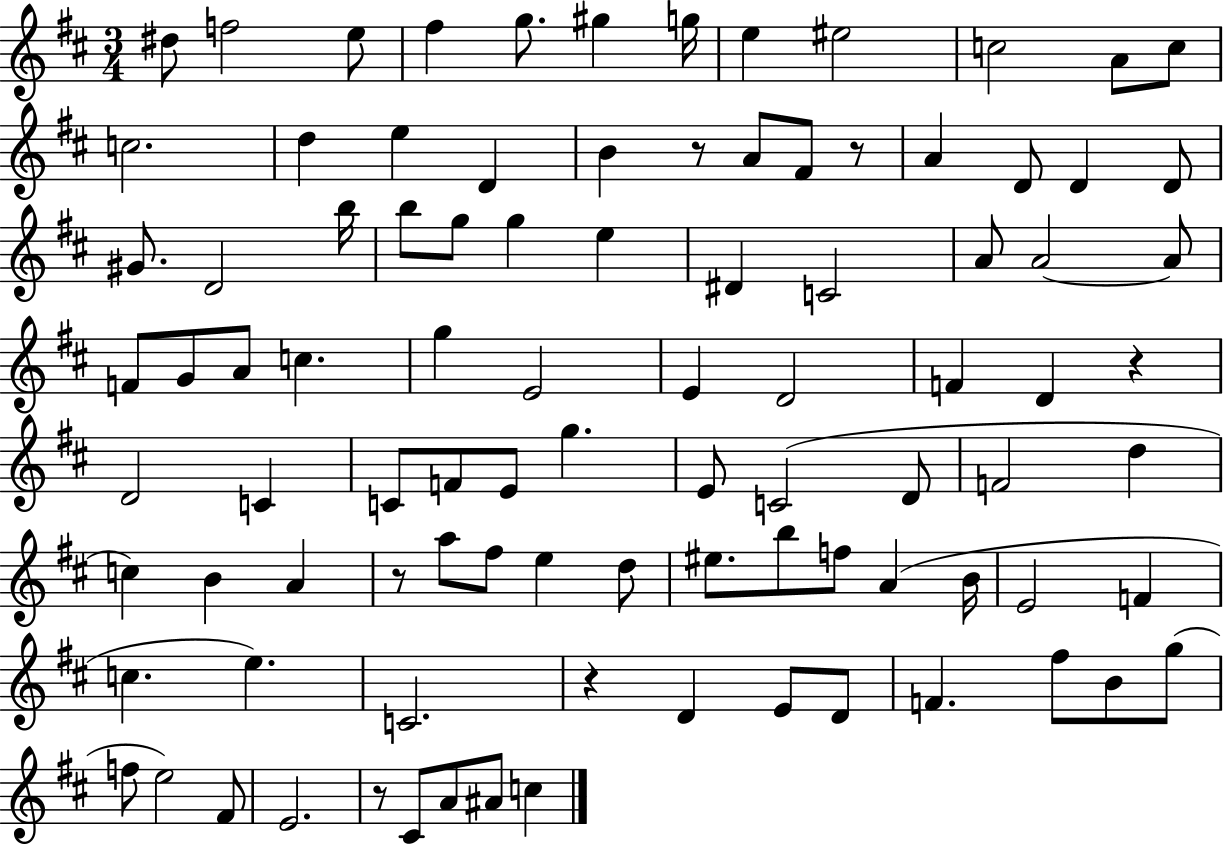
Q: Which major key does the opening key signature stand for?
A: D major